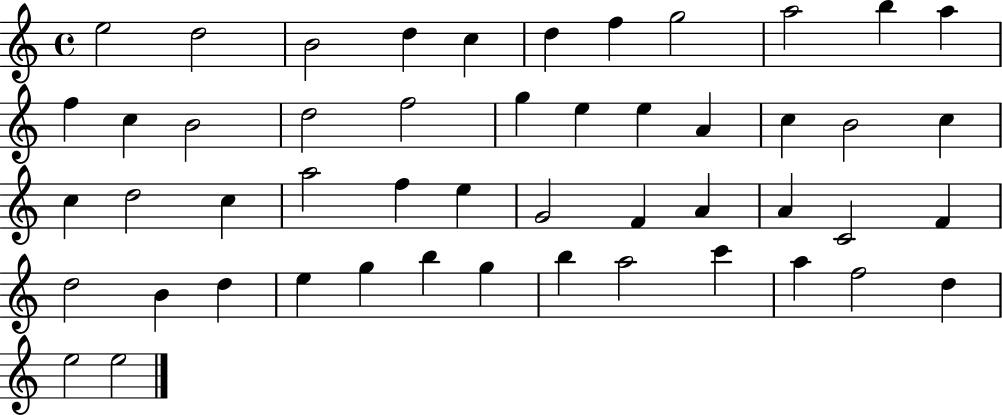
E5/h D5/h B4/h D5/q C5/q D5/q F5/q G5/h A5/h B5/q A5/q F5/q C5/q B4/h D5/h F5/h G5/q E5/q E5/q A4/q C5/q B4/h C5/q C5/q D5/h C5/q A5/h F5/q E5/q G4/h F4/q A4/q A4/q C4/h F4/q D5/h B4/q D5/q E5/q G5/q B5/q G5/q B5/q A5/h C6/q A5/q F5/h D5/q E5/h E5/h